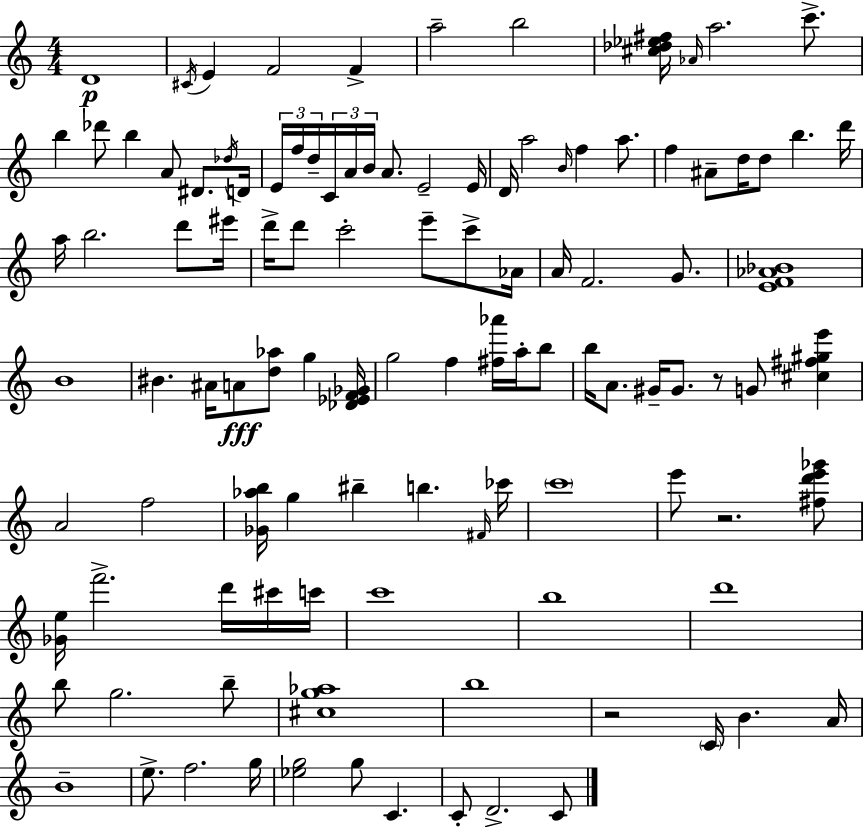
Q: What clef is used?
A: treble